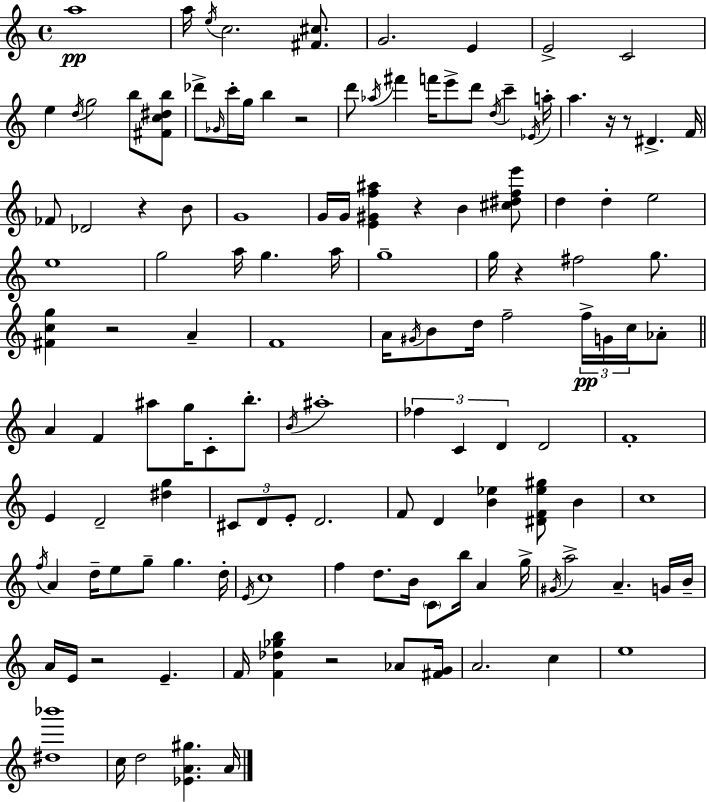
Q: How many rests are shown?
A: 9